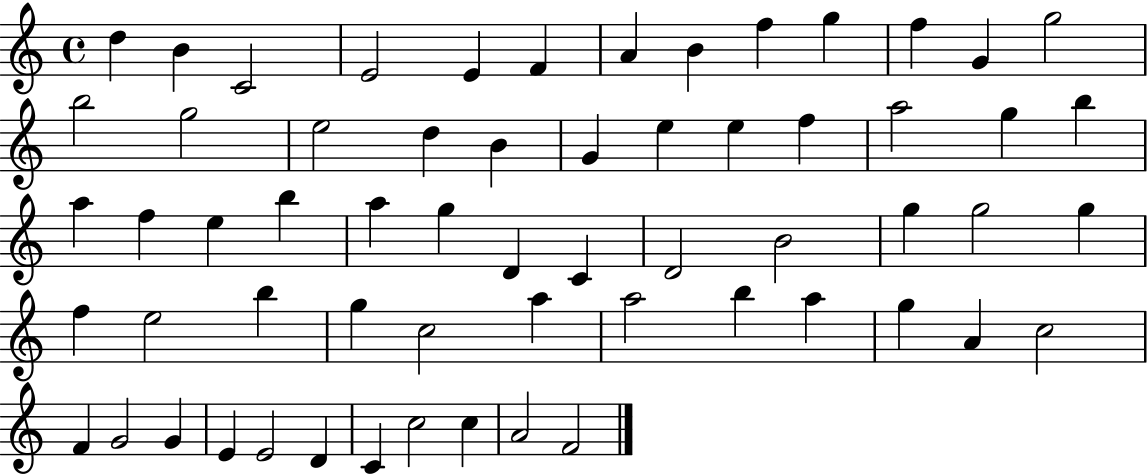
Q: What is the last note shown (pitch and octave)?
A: F4